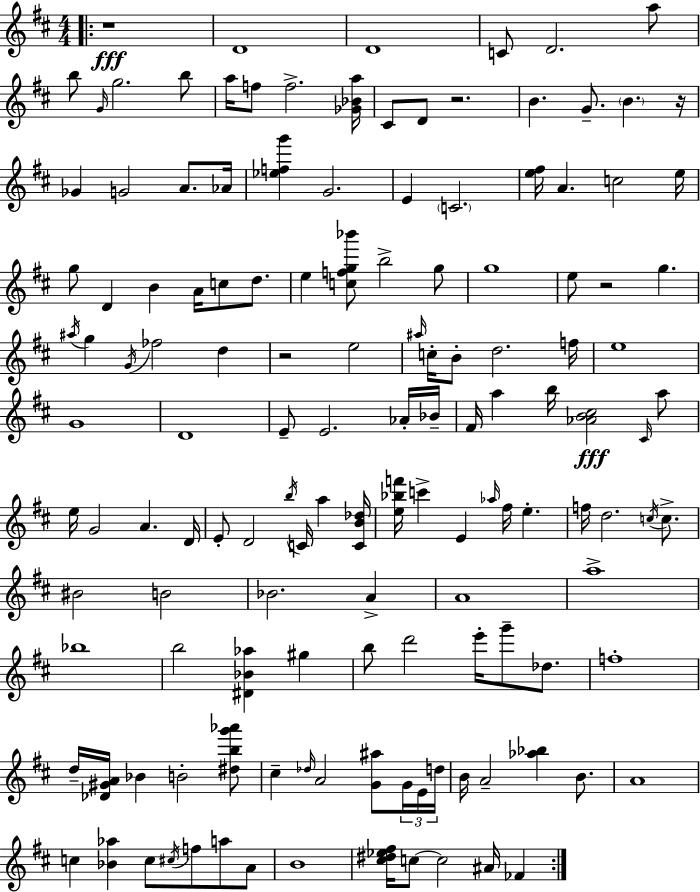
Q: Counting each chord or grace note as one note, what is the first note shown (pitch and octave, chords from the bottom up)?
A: D4